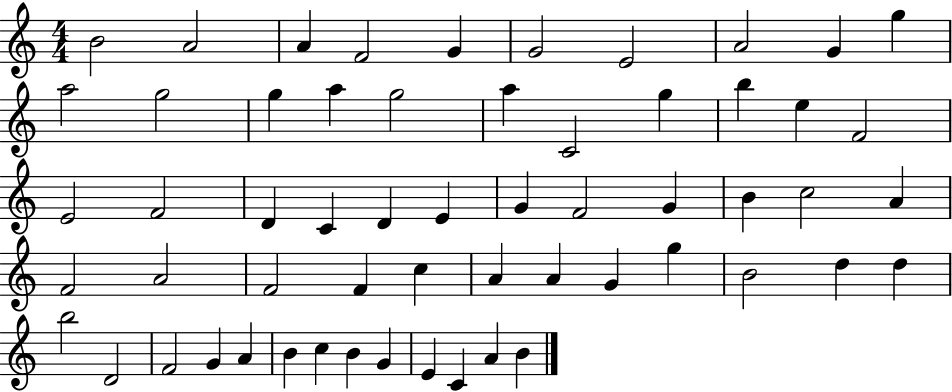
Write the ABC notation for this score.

X:1
T:
M:4/4
L:1/8
K:C
B4 A4 | A2 F4 G2 | G4 E4 | A4 G2 g2 |
a4 g4 | g2 a2 g4 | a2 C4 g2 | b2 e2 F4 |
E4 F4 | D2 C2 D2 E2 | G2 F4 G2 | B2 c4 A2 |
F4 A4 | F4 F2 c2 | A2 A2 G2 g2 | B4 d2 d2 |
b4 D4 | F4 G2 A2 | B2 c2 B2 G2 | E2 C2 A2 B2 |]